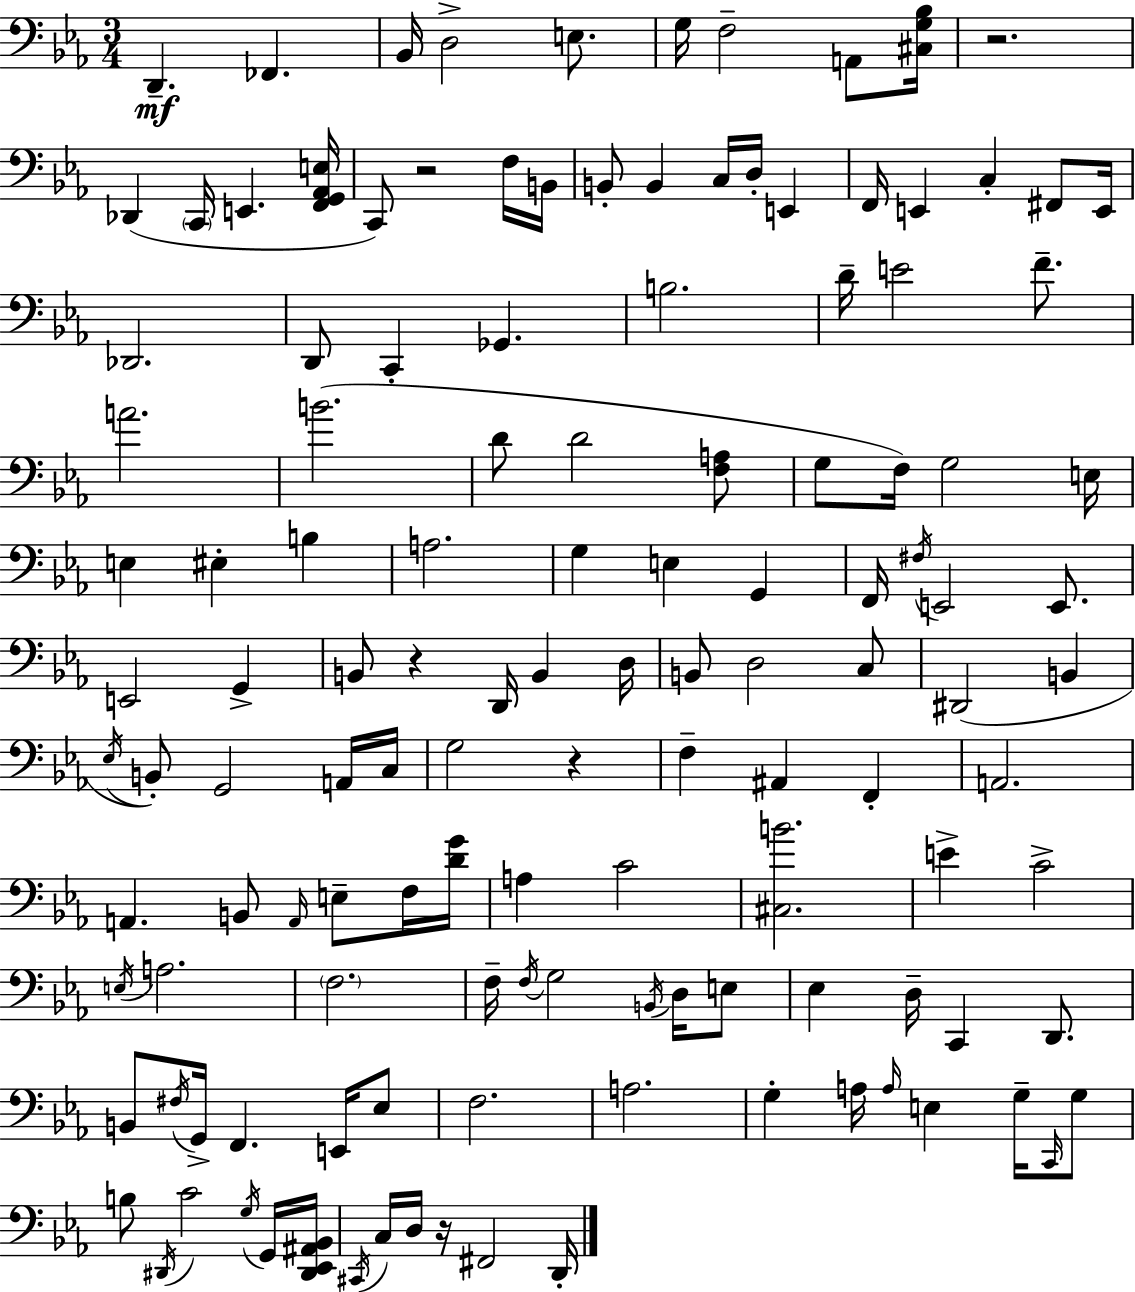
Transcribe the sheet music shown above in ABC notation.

X:1
T:
M:3/4
L:1/8
K:Eb clef=bass
!mf!!tenuto!D,,3 _F,,3 | B,,/2 !accent!D,4 =E,3/2 | G,/2 !tenuto!F,4 =A,, [^C,G,B,]/2 | z6 |
(_D,,2 C,,/2 =E,,3 [F,,G,,A,,=E,]/2 | C,,) z4 F,/2 =B,,/2 | .=B,, =B,,2 C,/2 .D,/2 =E,,2 | F,,/2 =E,,2 .C,2 ^F,, =E,,/2 |
_D,,6 | D,, .C,,2 _G,,3 | =B,6 | !tenuto!D/2 =E4 !tenuto!F3/2 |
=A6 | (=B6 | D D4 [F,=A,] | G, F,/2) G,4 =E,/2 |
=E,2 .^E,2 =B,2 | =A,6 | G,2 =E,2 G,,2 | F,,/2 {/^F,/2} =E,,4 =E,,3/2 |
=E,,4 !accent!G,,2 | =B,, z2 D,,/2 =B,,2 D,/2 | =B,, D,4 C, | (^D,,4 =B,,2 |
{/E,/2} .=B,,) G,,4 =A,,/2 C,/2 | G,4 z2 | !tenuto!F,2 ^A,,2 .F,,2 | =A,,6 |
=A,,3 =B,, {=A,,/2} !tenuto!=E, F,/2 [DG]/2 | =A,2 C4 | [^C,=B]6 | !accent!=E2 !accent!C4 |
{/=E,/2} =A,6 | F,6 | !tenuto!F,/2 {/F,/2} G,4 {/=B,,/2} D,/2 =E, | E,2 !tenuto!D,/2 C,,2 D,,3/2 |
=B,, {/^F,/2} !accent!G,,/2 =F,,3 =E,,/2 _E, | F,6 | =A,6 | .G,2 =A,/2 {=A,/2} =E,2 !tenuto!G,/2 {C,,/2} G, |
=B, {/^D,,/2} C4 {/G,/2} G,,/2 [^D,,E,,^A,,_B,,]/2 | {/^C,,/2} =C,/2 D,/2 z/2 ^F,,4 .D,,/2 |]